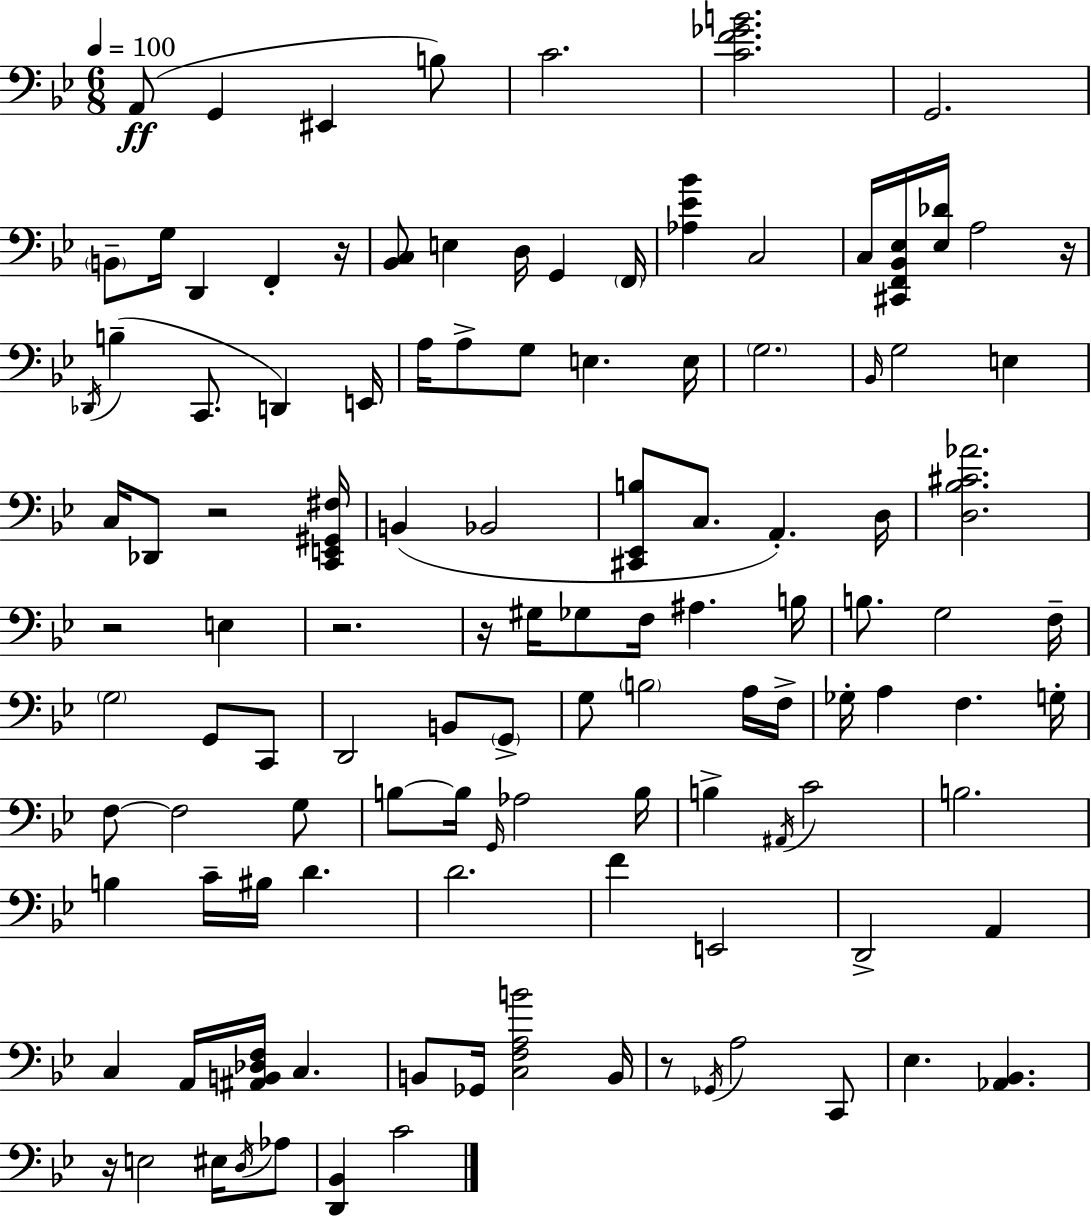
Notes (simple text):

A2/e G2/q E#2/q B3/e C4/h. [C4,F4,Gb4,B4]/h. G2/h. B2/e G3/s D2/q F2/q R/s [Bb2,C3]/e E3/q D3/s G2/q F2/s [Ab3,Eb4,Bb4]/q C3/h C3/s [C#2,F2,Bb2,Eb3]/s [Eb3,Db4]/s A3/h R/s {Db2/s} B3/q C2/e. D2/q E2/s A3/s A3/e G3/e E3/q. E3/s G3/h. {Bb2/s} G3/h E3/q C3/s Db2/e R/h [C2,E2,G#2,F#3]/s B2/q Bb2/h [C#2,Eb2,B3]/e C3/e. A2/q. D3/s [D3,Bb3,C#4,Ab4]/h. R/h E3/q R/h. R/s G#3/s Gb3/e F3/s A#3/q. B3/s B3/e. G3/h F3/s G3/h G2/e C2/e D2/h B2/e G2/e G3/e B3/h A3/s F3/s Gb3/s A3/q F3/q. G3/s F3/e F3/h G3/e B3/e B3/s {G2/s} Ab3/h B3/s B3/q {A#2/s} C4/h B3/h. B3/q C4/s B#3/s D4/q. D4/h. F4/q E2/h D2/h A2/q C3/q A2/s [A#2,B2,Db3,F3]/s C3/q. B2/e Gb2/s [C3,F3,A3,B4]/h B2/s R/e {Gb2/s} A3/h C2/e Eb3/q. [Ab2,Bb2]/q. R/s E3/h E#3/s {D3/s} Ab3/e [D2,Bb2]/q C4/h